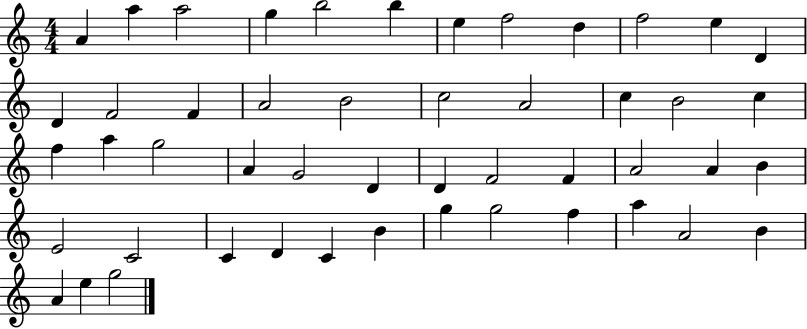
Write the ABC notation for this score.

X:1
T:
M:4/4
L:1/8
K:C
A2 a2 a4 | g2 b4 b2 | e2 f4 d2 | f4 e2 D2 |
D2 F4 F2 | A4 B4 | c4 A4 | c2 B4 c2 |
f2 a2 g4 | A2 G4 D2 | D2 F4 F2 | A4 A2 B2 |
E4 C4 | C2 D2 C2 B2 | g2 g4 f2 | a2 A4 B2 |
A2 e2 g4 |]